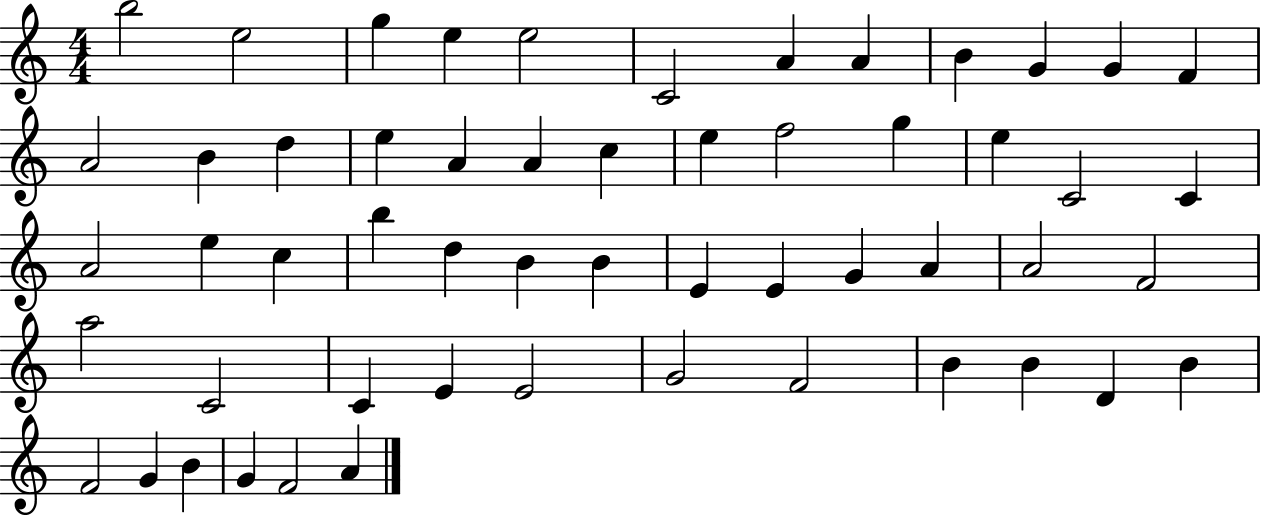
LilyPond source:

{
  \clef treble
  \numericTimeSignature
  \time 4/4
  \key c \major
  b''2 e''2 | g''4 e''4 e''2 | c'2 a'4 a'4 | b'4 g'4 g'4 f'4 | \break a'2 b'4 d''4 | e''4 a'4 a'4 c''4 | e''4 f''2 g''4 | e''4 c'2 c'4 | \break a'2 e''4 c''4 | b''4 d''4 b'4 b'4 | e'4 e'4 g'4 a'4 | a'2 f'2 | \break a''2 c'2 | c'4 e'4 e'2 | g'2 f'2 | b'4 b'4 d'4 b'4 | \break f'2 g'4 b'4 | g'4 f'2 a'4 | \bar "|."
}